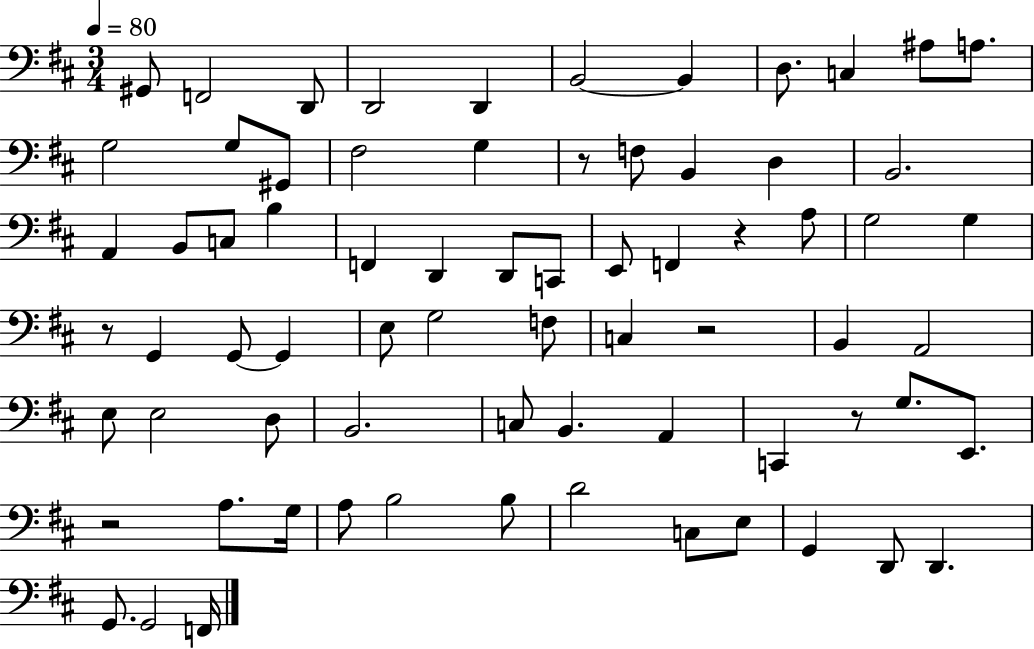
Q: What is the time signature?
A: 3/4